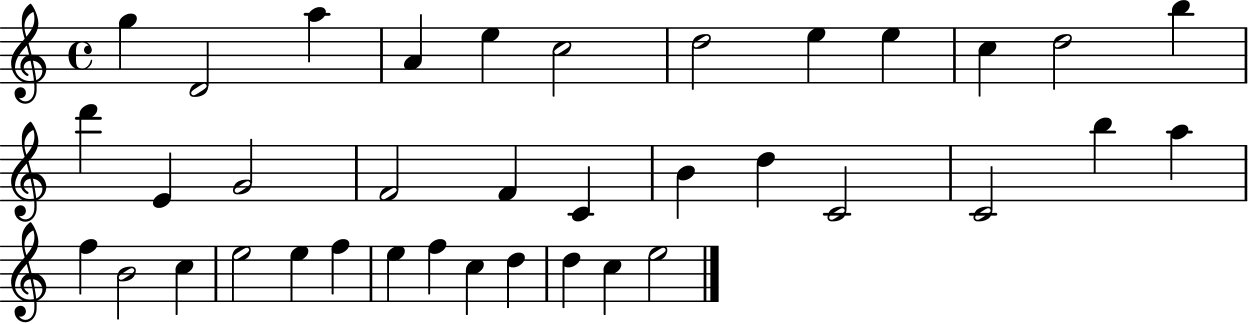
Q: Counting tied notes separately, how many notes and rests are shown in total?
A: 37